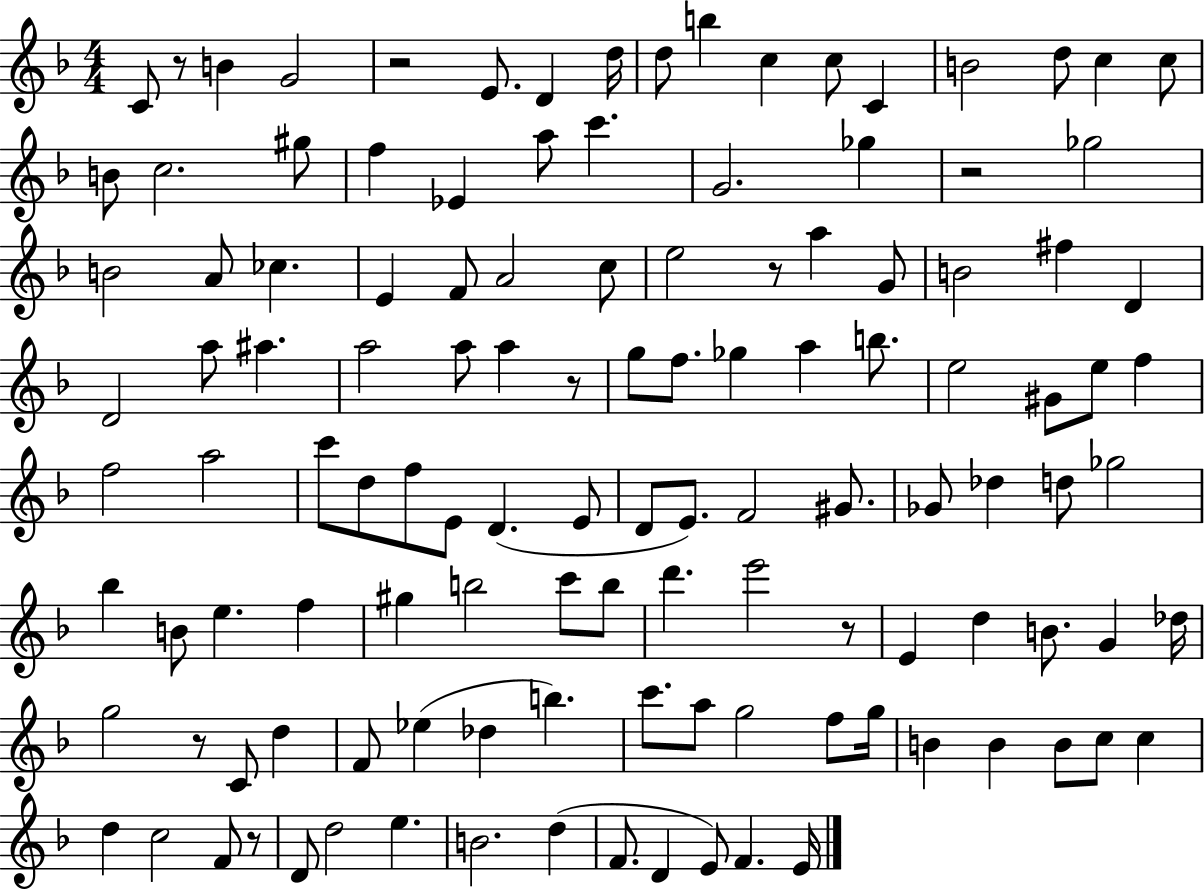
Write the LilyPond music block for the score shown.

{
  \clef treble
  \numericTimeSignature
  \time 4/4
  \key f \major
  c'8 r8 b'4 g'2 | r2 e'8. d'4 d''16 | d''8 b''4 c''4 c''8 c'4 | b'2 d''8 c''4 c''8 | \break b'8 c''2. gis''8 | f''4 ees'4 a''8 c'''4. | g'2. ges''4 | r2 ges''2 | \break b'2 a'8 ces''4. | e'4 f'8 a'2 c''8 | e''2 r8 a''4 g'8 | b'2 fis''4 d'4 | \break d'2 a''8 ais''4. | a''2 a''8 a''4 r8 | g''8 f''8. ges''4 a''4 b''8. | e''2 gis'8 e''8 f''4 | \break f''2 a''2 | c'''8 d''8 f''8 e'8 d'4.( e'8 | d'8 e'8.) f'2 gis'8. | ges'8 des''4 d''8 ges''2 | \break bes''4 b'8 e''4. f''4 | gis''4 b''2 c'''8 b''8 | d'''4. e'''2 r8 | e'4 d''4 b'8. g'4 des''16 | \break g''2 r8 c'8 d''4 | f'8 ees''4( des''4 b''4.) | c'''8. a''8 g''2 f''8 g''16 | b'4 b'4 b'8 c''8 c''4 | \break d''4 c''2 f'8 r8 | d'8 d''2 e''4. | b'2. d''4( | f'8. d'4 e'8) f'4. e'16 | \break \bar "|."
}